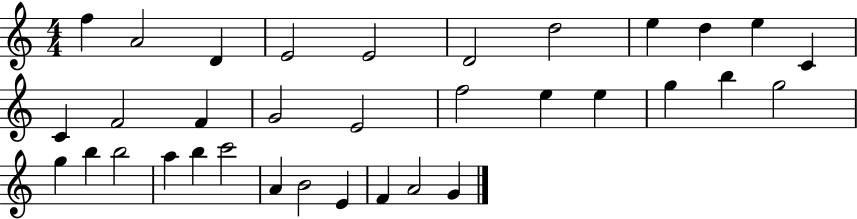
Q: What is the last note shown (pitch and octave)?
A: G4